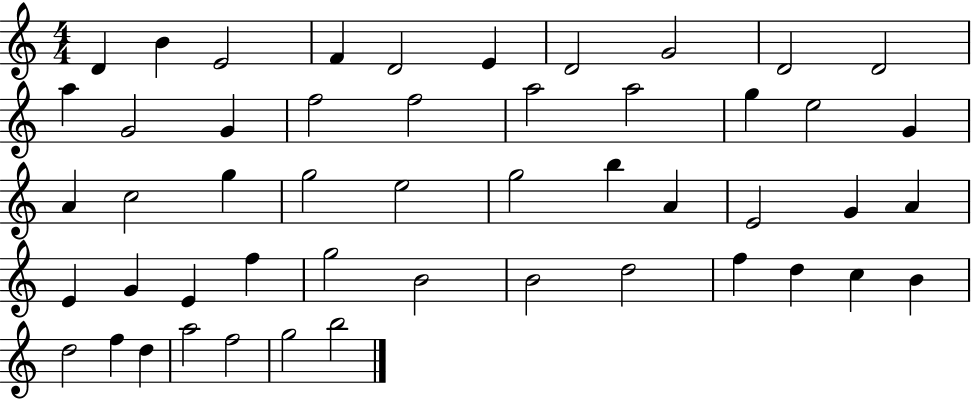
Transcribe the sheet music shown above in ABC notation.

X:1
T:
M:4/4
L:1/8
K:C
D2 B2 E4 | F2 D4 E2 | D4 G4 | D4 D4 |
a2 G4 G2 | f4 f4 | a4 a4 | g2 e4 G2 |
A2 c4 g2 | g4 e4 | g4 b2 A2 | E4 G2 A2 |
E2 G2 E2 f2 | g4 B4 | B4 d4 | f2 d2 c2 B2 |
d4 f2 d2 | a4 f4 | g4 b4 |]